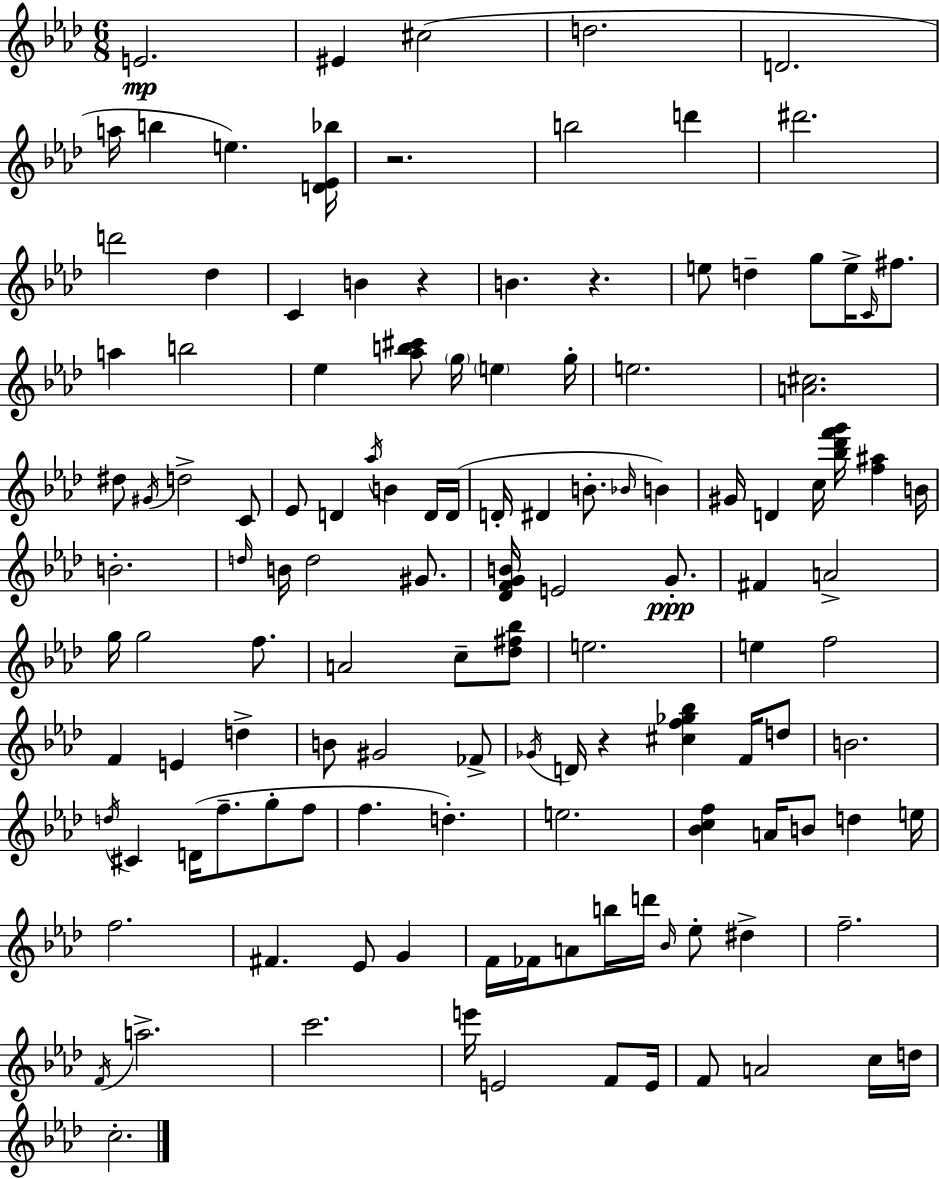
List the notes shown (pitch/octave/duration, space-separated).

E4/h. E#4/q C#5/h D5/h. D4/h. A5/s B5/q E5/q. [D4,Eb4,Bb5]/s R/h. B5/h D6/q D#6/h. D6/h Db5/q C4/q B4/q R/q B4/q. R/q. E5/e D5/q G5/e E5/s {C4/s} F#5/e. A5/q B5/h Eb5/q [Ab5,B5,C#6]/e G5/s E5/q G5/s E5/h. [A4,C#5]/h. D#5/e {G#4/s} D5/h C4/e Eb4/e D4/q {Ab5/s} B4/q D4/s D4/s D4/s D#4/q B4/e. {Bb4/s} B4/q G#4/s D4/q C5/s [Bb5,Db6,F6,G6]/s [F5,A#5]/q B4/s B4/h. {D5/s} B4/s D5/h G#4/e. [Db4,F4,G4,B4]/s E4/h G4/e. F#4/q A4/h G5/s G5/h F5/e. A4/h C5/e [Db5,F#5,Bb5]/e E5/h. E5/q F5/h F4/q E4/q D5/q B4/e G#4/h Fb4/e {Gb4/s} D4/s R/q [C#5,F5,Gb5,Bb5]/q F4/s D5/e B4/h. {D5/s} C#4/q D4/s F5/e. G5/e F5/e F5/q. D5/q. E5/h. [Bb4,C5,F5]/q A4/s B4/e D5/q E5/s F5/h. F#4/q. Eb4/e G4/q F4/s Fb4/s A4/e B5/s D6/s {Bb4/s} Eb5/e D#5/q F5/h. {F4/s} A5/h. C6/h. E6/s E4/h F4/e E4/s F4/e A4/h C5/s D5/s C5/h.